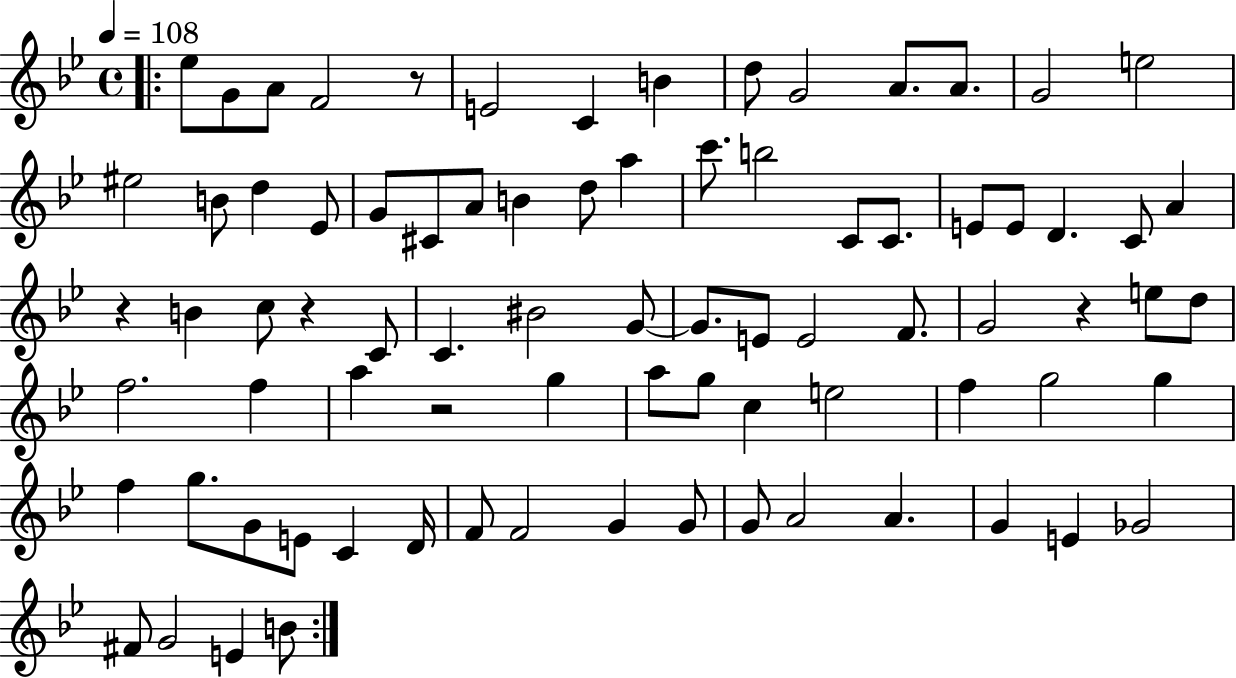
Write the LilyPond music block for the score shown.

{
  \clef treble
  \time 4/4
  \defaultTimeSignature
  \key bes \major
  \tempo 4 = 108
  \repeat volta 2 { \bar ".|:" ees''8 g'8 a'8 f'2 r8 | e'2 c'4 b'4 | d''8 g'2 a'8. a'8. | g'2 e''2 | \break eis''2 b'8 d''4 ees'8 | g'8 cis'8 a'8 b'4 d''8 a''4 | c'''8. b''2 c'8 c'8. | e'8 e'8 d'4. c'8 a'4 | \break r4 b'4 c''8 r4 c'8 | c'4. bis'2 g'8~ | g'8. e'8 e'2 f'8. | g'2 r4 e''8 d''8 | \break f''2. f''4 | a''4 r2 g''4 | a''8 g''8 c''4 e''2 | f''4 g''2 g''4 | \break f''4 g''8. g'8 e'8 c'4 d'16 | f'8 f'2 g'4 g'8 | g'8 a'2 a'4. | g'4 e'4 ges'2 | \break fis'8 g'2 e'4 b'8 | }
}